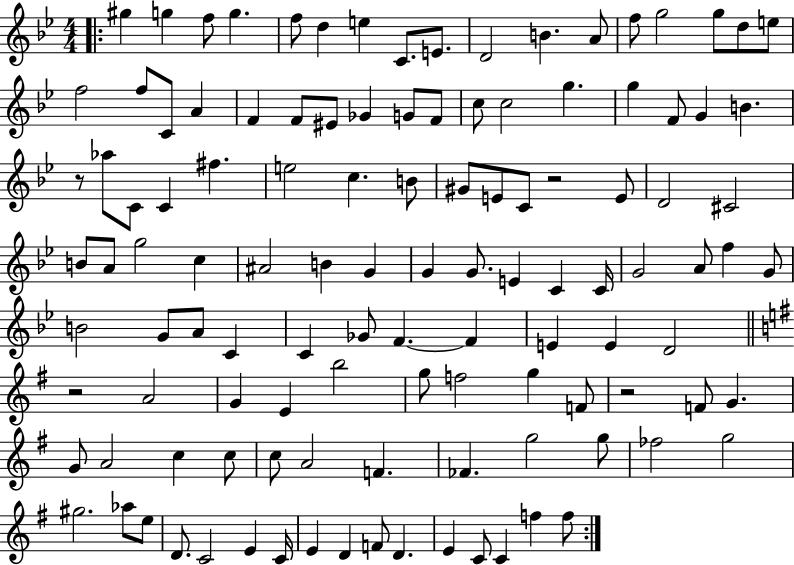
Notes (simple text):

G#5/q G5/q F5/e G5/q. F5/e D5/q E5/q C4/e. E4/e. D4/h B4/q. A4/e F5/e G5/h G5/e D5/e E5/e F5/h F5/e C4/e A4/q F4/q F4/e E#4/e Gb4/q G4/e F4/e C5/e C5/h G5/q. G5/q F4/e G4/q B4/q. R/e Ab5/e C4/e C4/q F#5/q. E5/h C5/q. B4/e G#4/e E4/e C4/e R/h E4/e D4/h C#4/h B4/e A4/e G5/h C5/q A#4/h B4/q G4/q G4/q G4/e. E4/q C4/q C4/s G4/h A4/e F5/q G4/e B4/h G4/e A4/e C4/q C4/q Gb4/e F4/q. F4/q E4/q E4/q D4/h R/h A4/h G4/q E4/q B5/h G5/e F5/h G5/q F4/e R/h F4/e G4/q. G4/e A4/h C5/q C5/e C5/e A4/h F4/q. Fb4/q. G5/h G5/e Fb5/h G5/h G#5/h. Ab5/e E5/e D4/e. C4/h E4/q C4/s E4/q D4/q F4/e D4/q. E4/q C4/e C4/q F5/q F5/e